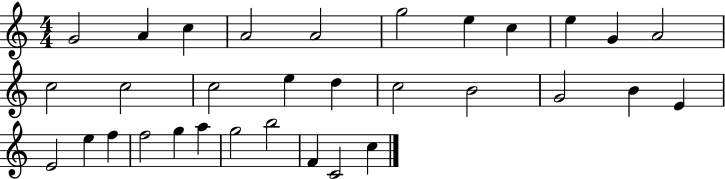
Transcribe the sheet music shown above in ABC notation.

X:1
T:
M:4/4
L:1/8
K:C
G4 A2 c2 | A4 A4 | g4 e2 c2 | e2 G2 A4 |
c4 c4 | c4 e2 d2 | c4 B4 | G4 B2 E2 |
E4 e2 f2 | f4 g2 a2 | g4 b4 | F2 C4 c2 |]